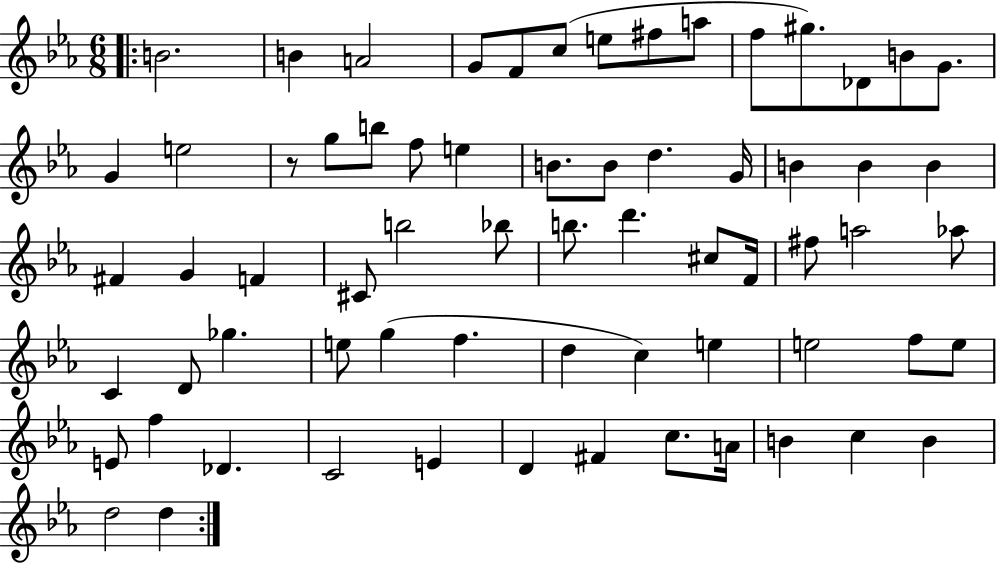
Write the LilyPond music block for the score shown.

{
  \clef treble
  \numericTimeSignature
  \time 6/8
  \key ees \major
  \repeat volta 2 { \bar ".|:" b'2. | b'4 a'2 | g'8 f'8 c''8( e''8 fis''8 a''8 | f''8 gis''8.) des'8 b'8 g'8. | \break g'4 e''2 | r8 g''8 b''8 f''8 e''4 | b'8. b'8 d''4. g'16 | b'4 b'4 b'4 | \break fis'4 g'4 f'4 | cis'8 b''2 bes''8 | b''8. d'''4. cis''8 f'16 | fis''8 a''2 aes''8 | \break c'4 d'8 ges''4. | e''8 g''4( f''4. | d''4 c''4) e''4 | e''2 f''8 e''8 | \break e'8 f''4 des'4. | c'2 e'4 | d'4 fis'4 c''8. a'16 | b'4 c''4 b'4 | \break d''2 d''4 | }
}